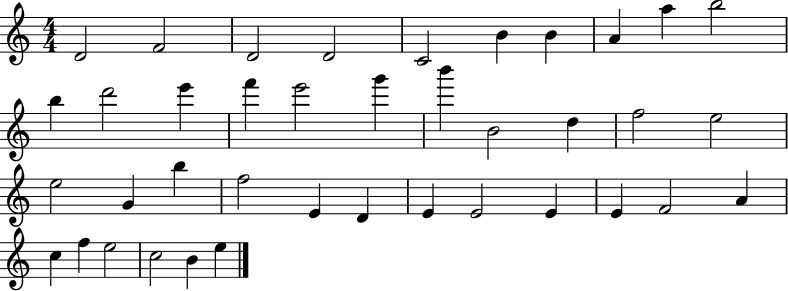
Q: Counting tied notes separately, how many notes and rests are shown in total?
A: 39